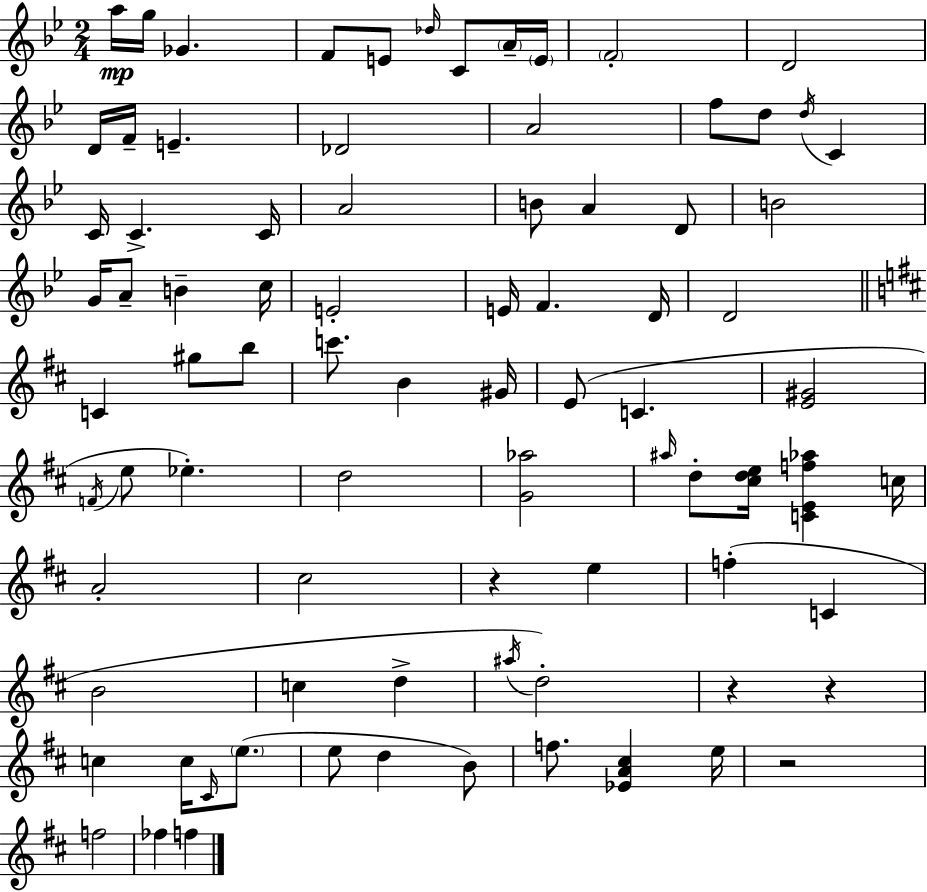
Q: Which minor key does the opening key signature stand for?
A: G minor